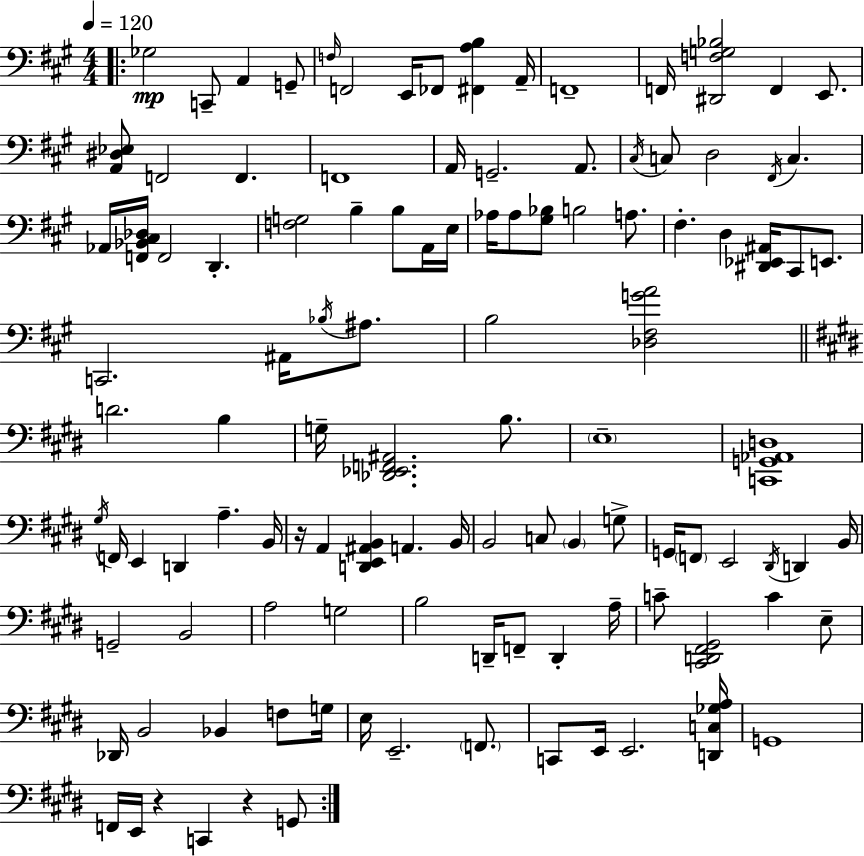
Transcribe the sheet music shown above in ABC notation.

X:1
T:
M:4/4
L:1/8
Q:1/4=120
K:A clef=bass
|: !mp!_G,4 !tenuto!=C,, A,,2 !tenuto!=G,, | {=F,/2} =F,,4 E,,/2 _F,, [^F,,A,B,]2 !tenuto!A,,/2 | !tenuto!=F,,8 | =F,,/2 [^D,,=F,=G,_B,]4 =F,,2 E,,3/2 |
[A,,^D,_E,] =F,,4 =F,,3 | =F,,8 | A,,/2 !tenuto!=G,,6 A,,3/2 | {/C,/2} =C, D,4 {/F,,/2} =C,3 |
_A,,/2 [=F,,_B,,C,_D,]/2 =F,,4 .=D,,3 | [=F,=G,]4 !tenuto!B,2 B, A,,/2 E,/2 | _A,/2 _A, [G,_B,] =B,4 =A,3/2 | .F,3 D,2 [^D,,_E,,^A,,]/2 C,, =E,,3/2 |
=C,,6 ^A,,/2 {/_B,/2} ^A,3/2 | B,4 [_D,F,=GA]4 ||
K:E clef=bass
=D6 B,2 | !tenuto!=G,/2 [_D,,_E,,=F,,^A,,]6 B,3/2 | !tenuto!E,8 | [=C,,=G,,_A,,=D,]8 |
{/G,/2} =F,,/2 E,,2 =D,,2 !tenuto!A,3 B,,/2 | z/2 A,,2 [=D,,E,,^A,,B,,]2 =A,,3 B,,/2 | B,,4 =C, B,,2 !accent!=G, | =G,,/2 =F,, E,,4 {/D,,/2} =D,,2 B,,/2 |
!tenuto!=G,,4 B,,4 | A,4 =G,4 | B,4 !tenuto!=D,,/2 !tenuto!=F,, .=D,,2 !tenuto!A,/2 | !tenuto!=C [^C,,=D,,F,,G,,]4 =C2 !tenuto!E, |
_D,,/2 B,,4 _B,,2 =F, =G,/2 | E,/2 !tenuto!E,,6 =F,,3/2 | =C,, E,,/2 E,,6 [=D,,=C,_G,A,]/2 | =G,,8 |
=F,,/2 E,,/2 z2 =C,,2 z2 =G,, :|